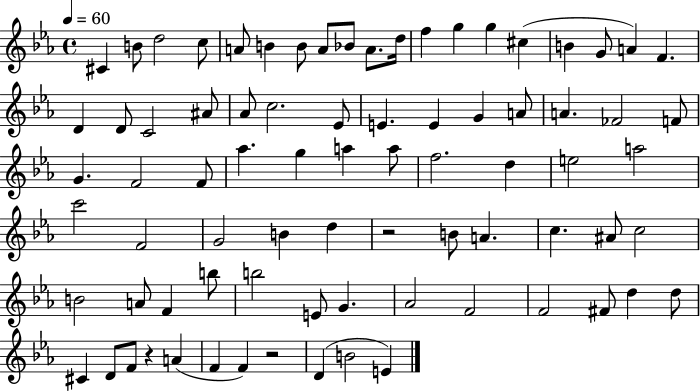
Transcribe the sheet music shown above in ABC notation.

X:1
T:
M:C
L:1/8
Q:1/4=60
K:Eb
^C2 =B d4 =c | =A =B2 =B =A _B =A3/2 d/2 | f2 g2 g2 (^c2 | =B2 G =A2) F3 |
D2 D C4 ^A | A c6 E | =E3 =E2 G2 =A | =A3 _F4 =F |
G3 F4 F | a3 g2 =a2 =a | f6 d2 | =e4 =a4 |
c'4 F4 | G4 =B2 d2 | z4 =B =A3 | c3 ^A c4 |
=B4 =A F2 =b | =b4 =E G3 | A4 F4 | F4 ^F d2 d |
^C2 D F z2 (=A2 | F2 F2) z4 | (D2 =B4 =E2) |]